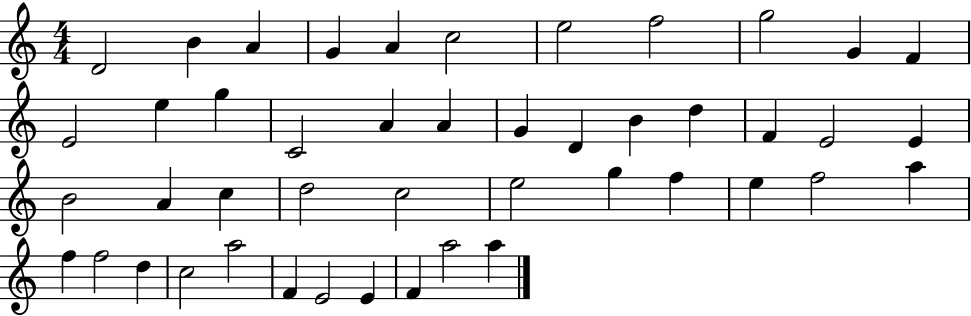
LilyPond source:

{
  \clef treble
  \numericTimeSignature
  \time 4/4
  \key c \major
  d'2 b'4 a'4 | g'4 a'4 c''2 | e''2 f''2 | g''2 g'4 f'4 | \break e'2 e''4 g''4 | c'2 a'4 a'4 | g'4 d'4 b'4 d''4 | f'4 e'2 e'4 | \break b'2 a'4 c''4 | d''2 c''2 | e''2 g''4 f''4 | e''4 f''2 a''4 | \break f''4 f''2 d''4 | c''2 a''2 | f'4 e'2 e'4 | f'4 a''2 a''4 | \break \bar "|."
}